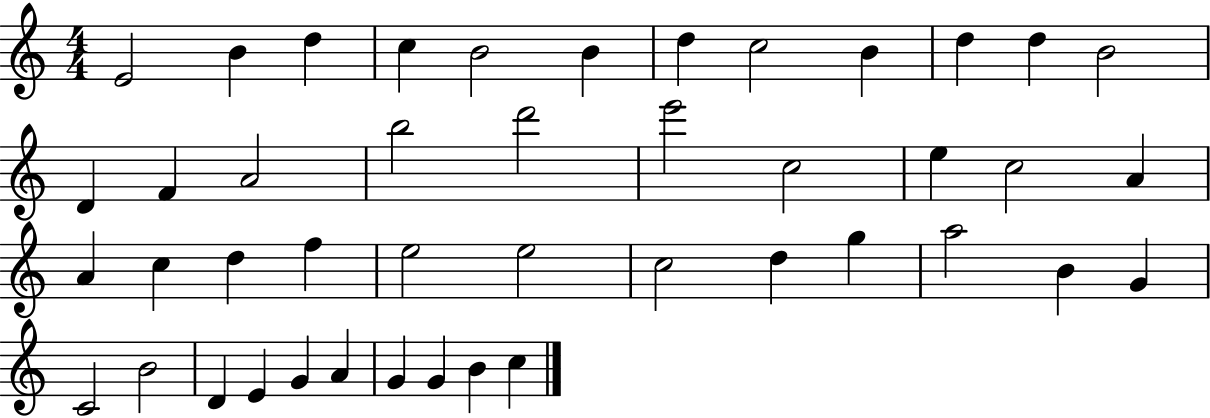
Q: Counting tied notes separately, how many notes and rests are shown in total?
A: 44